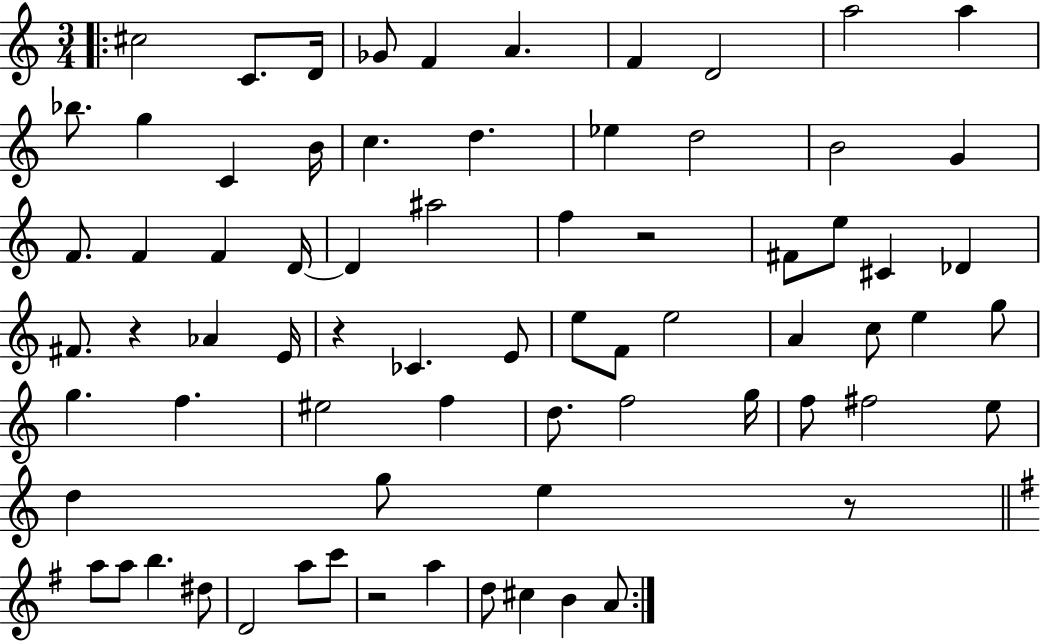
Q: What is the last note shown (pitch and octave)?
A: A4